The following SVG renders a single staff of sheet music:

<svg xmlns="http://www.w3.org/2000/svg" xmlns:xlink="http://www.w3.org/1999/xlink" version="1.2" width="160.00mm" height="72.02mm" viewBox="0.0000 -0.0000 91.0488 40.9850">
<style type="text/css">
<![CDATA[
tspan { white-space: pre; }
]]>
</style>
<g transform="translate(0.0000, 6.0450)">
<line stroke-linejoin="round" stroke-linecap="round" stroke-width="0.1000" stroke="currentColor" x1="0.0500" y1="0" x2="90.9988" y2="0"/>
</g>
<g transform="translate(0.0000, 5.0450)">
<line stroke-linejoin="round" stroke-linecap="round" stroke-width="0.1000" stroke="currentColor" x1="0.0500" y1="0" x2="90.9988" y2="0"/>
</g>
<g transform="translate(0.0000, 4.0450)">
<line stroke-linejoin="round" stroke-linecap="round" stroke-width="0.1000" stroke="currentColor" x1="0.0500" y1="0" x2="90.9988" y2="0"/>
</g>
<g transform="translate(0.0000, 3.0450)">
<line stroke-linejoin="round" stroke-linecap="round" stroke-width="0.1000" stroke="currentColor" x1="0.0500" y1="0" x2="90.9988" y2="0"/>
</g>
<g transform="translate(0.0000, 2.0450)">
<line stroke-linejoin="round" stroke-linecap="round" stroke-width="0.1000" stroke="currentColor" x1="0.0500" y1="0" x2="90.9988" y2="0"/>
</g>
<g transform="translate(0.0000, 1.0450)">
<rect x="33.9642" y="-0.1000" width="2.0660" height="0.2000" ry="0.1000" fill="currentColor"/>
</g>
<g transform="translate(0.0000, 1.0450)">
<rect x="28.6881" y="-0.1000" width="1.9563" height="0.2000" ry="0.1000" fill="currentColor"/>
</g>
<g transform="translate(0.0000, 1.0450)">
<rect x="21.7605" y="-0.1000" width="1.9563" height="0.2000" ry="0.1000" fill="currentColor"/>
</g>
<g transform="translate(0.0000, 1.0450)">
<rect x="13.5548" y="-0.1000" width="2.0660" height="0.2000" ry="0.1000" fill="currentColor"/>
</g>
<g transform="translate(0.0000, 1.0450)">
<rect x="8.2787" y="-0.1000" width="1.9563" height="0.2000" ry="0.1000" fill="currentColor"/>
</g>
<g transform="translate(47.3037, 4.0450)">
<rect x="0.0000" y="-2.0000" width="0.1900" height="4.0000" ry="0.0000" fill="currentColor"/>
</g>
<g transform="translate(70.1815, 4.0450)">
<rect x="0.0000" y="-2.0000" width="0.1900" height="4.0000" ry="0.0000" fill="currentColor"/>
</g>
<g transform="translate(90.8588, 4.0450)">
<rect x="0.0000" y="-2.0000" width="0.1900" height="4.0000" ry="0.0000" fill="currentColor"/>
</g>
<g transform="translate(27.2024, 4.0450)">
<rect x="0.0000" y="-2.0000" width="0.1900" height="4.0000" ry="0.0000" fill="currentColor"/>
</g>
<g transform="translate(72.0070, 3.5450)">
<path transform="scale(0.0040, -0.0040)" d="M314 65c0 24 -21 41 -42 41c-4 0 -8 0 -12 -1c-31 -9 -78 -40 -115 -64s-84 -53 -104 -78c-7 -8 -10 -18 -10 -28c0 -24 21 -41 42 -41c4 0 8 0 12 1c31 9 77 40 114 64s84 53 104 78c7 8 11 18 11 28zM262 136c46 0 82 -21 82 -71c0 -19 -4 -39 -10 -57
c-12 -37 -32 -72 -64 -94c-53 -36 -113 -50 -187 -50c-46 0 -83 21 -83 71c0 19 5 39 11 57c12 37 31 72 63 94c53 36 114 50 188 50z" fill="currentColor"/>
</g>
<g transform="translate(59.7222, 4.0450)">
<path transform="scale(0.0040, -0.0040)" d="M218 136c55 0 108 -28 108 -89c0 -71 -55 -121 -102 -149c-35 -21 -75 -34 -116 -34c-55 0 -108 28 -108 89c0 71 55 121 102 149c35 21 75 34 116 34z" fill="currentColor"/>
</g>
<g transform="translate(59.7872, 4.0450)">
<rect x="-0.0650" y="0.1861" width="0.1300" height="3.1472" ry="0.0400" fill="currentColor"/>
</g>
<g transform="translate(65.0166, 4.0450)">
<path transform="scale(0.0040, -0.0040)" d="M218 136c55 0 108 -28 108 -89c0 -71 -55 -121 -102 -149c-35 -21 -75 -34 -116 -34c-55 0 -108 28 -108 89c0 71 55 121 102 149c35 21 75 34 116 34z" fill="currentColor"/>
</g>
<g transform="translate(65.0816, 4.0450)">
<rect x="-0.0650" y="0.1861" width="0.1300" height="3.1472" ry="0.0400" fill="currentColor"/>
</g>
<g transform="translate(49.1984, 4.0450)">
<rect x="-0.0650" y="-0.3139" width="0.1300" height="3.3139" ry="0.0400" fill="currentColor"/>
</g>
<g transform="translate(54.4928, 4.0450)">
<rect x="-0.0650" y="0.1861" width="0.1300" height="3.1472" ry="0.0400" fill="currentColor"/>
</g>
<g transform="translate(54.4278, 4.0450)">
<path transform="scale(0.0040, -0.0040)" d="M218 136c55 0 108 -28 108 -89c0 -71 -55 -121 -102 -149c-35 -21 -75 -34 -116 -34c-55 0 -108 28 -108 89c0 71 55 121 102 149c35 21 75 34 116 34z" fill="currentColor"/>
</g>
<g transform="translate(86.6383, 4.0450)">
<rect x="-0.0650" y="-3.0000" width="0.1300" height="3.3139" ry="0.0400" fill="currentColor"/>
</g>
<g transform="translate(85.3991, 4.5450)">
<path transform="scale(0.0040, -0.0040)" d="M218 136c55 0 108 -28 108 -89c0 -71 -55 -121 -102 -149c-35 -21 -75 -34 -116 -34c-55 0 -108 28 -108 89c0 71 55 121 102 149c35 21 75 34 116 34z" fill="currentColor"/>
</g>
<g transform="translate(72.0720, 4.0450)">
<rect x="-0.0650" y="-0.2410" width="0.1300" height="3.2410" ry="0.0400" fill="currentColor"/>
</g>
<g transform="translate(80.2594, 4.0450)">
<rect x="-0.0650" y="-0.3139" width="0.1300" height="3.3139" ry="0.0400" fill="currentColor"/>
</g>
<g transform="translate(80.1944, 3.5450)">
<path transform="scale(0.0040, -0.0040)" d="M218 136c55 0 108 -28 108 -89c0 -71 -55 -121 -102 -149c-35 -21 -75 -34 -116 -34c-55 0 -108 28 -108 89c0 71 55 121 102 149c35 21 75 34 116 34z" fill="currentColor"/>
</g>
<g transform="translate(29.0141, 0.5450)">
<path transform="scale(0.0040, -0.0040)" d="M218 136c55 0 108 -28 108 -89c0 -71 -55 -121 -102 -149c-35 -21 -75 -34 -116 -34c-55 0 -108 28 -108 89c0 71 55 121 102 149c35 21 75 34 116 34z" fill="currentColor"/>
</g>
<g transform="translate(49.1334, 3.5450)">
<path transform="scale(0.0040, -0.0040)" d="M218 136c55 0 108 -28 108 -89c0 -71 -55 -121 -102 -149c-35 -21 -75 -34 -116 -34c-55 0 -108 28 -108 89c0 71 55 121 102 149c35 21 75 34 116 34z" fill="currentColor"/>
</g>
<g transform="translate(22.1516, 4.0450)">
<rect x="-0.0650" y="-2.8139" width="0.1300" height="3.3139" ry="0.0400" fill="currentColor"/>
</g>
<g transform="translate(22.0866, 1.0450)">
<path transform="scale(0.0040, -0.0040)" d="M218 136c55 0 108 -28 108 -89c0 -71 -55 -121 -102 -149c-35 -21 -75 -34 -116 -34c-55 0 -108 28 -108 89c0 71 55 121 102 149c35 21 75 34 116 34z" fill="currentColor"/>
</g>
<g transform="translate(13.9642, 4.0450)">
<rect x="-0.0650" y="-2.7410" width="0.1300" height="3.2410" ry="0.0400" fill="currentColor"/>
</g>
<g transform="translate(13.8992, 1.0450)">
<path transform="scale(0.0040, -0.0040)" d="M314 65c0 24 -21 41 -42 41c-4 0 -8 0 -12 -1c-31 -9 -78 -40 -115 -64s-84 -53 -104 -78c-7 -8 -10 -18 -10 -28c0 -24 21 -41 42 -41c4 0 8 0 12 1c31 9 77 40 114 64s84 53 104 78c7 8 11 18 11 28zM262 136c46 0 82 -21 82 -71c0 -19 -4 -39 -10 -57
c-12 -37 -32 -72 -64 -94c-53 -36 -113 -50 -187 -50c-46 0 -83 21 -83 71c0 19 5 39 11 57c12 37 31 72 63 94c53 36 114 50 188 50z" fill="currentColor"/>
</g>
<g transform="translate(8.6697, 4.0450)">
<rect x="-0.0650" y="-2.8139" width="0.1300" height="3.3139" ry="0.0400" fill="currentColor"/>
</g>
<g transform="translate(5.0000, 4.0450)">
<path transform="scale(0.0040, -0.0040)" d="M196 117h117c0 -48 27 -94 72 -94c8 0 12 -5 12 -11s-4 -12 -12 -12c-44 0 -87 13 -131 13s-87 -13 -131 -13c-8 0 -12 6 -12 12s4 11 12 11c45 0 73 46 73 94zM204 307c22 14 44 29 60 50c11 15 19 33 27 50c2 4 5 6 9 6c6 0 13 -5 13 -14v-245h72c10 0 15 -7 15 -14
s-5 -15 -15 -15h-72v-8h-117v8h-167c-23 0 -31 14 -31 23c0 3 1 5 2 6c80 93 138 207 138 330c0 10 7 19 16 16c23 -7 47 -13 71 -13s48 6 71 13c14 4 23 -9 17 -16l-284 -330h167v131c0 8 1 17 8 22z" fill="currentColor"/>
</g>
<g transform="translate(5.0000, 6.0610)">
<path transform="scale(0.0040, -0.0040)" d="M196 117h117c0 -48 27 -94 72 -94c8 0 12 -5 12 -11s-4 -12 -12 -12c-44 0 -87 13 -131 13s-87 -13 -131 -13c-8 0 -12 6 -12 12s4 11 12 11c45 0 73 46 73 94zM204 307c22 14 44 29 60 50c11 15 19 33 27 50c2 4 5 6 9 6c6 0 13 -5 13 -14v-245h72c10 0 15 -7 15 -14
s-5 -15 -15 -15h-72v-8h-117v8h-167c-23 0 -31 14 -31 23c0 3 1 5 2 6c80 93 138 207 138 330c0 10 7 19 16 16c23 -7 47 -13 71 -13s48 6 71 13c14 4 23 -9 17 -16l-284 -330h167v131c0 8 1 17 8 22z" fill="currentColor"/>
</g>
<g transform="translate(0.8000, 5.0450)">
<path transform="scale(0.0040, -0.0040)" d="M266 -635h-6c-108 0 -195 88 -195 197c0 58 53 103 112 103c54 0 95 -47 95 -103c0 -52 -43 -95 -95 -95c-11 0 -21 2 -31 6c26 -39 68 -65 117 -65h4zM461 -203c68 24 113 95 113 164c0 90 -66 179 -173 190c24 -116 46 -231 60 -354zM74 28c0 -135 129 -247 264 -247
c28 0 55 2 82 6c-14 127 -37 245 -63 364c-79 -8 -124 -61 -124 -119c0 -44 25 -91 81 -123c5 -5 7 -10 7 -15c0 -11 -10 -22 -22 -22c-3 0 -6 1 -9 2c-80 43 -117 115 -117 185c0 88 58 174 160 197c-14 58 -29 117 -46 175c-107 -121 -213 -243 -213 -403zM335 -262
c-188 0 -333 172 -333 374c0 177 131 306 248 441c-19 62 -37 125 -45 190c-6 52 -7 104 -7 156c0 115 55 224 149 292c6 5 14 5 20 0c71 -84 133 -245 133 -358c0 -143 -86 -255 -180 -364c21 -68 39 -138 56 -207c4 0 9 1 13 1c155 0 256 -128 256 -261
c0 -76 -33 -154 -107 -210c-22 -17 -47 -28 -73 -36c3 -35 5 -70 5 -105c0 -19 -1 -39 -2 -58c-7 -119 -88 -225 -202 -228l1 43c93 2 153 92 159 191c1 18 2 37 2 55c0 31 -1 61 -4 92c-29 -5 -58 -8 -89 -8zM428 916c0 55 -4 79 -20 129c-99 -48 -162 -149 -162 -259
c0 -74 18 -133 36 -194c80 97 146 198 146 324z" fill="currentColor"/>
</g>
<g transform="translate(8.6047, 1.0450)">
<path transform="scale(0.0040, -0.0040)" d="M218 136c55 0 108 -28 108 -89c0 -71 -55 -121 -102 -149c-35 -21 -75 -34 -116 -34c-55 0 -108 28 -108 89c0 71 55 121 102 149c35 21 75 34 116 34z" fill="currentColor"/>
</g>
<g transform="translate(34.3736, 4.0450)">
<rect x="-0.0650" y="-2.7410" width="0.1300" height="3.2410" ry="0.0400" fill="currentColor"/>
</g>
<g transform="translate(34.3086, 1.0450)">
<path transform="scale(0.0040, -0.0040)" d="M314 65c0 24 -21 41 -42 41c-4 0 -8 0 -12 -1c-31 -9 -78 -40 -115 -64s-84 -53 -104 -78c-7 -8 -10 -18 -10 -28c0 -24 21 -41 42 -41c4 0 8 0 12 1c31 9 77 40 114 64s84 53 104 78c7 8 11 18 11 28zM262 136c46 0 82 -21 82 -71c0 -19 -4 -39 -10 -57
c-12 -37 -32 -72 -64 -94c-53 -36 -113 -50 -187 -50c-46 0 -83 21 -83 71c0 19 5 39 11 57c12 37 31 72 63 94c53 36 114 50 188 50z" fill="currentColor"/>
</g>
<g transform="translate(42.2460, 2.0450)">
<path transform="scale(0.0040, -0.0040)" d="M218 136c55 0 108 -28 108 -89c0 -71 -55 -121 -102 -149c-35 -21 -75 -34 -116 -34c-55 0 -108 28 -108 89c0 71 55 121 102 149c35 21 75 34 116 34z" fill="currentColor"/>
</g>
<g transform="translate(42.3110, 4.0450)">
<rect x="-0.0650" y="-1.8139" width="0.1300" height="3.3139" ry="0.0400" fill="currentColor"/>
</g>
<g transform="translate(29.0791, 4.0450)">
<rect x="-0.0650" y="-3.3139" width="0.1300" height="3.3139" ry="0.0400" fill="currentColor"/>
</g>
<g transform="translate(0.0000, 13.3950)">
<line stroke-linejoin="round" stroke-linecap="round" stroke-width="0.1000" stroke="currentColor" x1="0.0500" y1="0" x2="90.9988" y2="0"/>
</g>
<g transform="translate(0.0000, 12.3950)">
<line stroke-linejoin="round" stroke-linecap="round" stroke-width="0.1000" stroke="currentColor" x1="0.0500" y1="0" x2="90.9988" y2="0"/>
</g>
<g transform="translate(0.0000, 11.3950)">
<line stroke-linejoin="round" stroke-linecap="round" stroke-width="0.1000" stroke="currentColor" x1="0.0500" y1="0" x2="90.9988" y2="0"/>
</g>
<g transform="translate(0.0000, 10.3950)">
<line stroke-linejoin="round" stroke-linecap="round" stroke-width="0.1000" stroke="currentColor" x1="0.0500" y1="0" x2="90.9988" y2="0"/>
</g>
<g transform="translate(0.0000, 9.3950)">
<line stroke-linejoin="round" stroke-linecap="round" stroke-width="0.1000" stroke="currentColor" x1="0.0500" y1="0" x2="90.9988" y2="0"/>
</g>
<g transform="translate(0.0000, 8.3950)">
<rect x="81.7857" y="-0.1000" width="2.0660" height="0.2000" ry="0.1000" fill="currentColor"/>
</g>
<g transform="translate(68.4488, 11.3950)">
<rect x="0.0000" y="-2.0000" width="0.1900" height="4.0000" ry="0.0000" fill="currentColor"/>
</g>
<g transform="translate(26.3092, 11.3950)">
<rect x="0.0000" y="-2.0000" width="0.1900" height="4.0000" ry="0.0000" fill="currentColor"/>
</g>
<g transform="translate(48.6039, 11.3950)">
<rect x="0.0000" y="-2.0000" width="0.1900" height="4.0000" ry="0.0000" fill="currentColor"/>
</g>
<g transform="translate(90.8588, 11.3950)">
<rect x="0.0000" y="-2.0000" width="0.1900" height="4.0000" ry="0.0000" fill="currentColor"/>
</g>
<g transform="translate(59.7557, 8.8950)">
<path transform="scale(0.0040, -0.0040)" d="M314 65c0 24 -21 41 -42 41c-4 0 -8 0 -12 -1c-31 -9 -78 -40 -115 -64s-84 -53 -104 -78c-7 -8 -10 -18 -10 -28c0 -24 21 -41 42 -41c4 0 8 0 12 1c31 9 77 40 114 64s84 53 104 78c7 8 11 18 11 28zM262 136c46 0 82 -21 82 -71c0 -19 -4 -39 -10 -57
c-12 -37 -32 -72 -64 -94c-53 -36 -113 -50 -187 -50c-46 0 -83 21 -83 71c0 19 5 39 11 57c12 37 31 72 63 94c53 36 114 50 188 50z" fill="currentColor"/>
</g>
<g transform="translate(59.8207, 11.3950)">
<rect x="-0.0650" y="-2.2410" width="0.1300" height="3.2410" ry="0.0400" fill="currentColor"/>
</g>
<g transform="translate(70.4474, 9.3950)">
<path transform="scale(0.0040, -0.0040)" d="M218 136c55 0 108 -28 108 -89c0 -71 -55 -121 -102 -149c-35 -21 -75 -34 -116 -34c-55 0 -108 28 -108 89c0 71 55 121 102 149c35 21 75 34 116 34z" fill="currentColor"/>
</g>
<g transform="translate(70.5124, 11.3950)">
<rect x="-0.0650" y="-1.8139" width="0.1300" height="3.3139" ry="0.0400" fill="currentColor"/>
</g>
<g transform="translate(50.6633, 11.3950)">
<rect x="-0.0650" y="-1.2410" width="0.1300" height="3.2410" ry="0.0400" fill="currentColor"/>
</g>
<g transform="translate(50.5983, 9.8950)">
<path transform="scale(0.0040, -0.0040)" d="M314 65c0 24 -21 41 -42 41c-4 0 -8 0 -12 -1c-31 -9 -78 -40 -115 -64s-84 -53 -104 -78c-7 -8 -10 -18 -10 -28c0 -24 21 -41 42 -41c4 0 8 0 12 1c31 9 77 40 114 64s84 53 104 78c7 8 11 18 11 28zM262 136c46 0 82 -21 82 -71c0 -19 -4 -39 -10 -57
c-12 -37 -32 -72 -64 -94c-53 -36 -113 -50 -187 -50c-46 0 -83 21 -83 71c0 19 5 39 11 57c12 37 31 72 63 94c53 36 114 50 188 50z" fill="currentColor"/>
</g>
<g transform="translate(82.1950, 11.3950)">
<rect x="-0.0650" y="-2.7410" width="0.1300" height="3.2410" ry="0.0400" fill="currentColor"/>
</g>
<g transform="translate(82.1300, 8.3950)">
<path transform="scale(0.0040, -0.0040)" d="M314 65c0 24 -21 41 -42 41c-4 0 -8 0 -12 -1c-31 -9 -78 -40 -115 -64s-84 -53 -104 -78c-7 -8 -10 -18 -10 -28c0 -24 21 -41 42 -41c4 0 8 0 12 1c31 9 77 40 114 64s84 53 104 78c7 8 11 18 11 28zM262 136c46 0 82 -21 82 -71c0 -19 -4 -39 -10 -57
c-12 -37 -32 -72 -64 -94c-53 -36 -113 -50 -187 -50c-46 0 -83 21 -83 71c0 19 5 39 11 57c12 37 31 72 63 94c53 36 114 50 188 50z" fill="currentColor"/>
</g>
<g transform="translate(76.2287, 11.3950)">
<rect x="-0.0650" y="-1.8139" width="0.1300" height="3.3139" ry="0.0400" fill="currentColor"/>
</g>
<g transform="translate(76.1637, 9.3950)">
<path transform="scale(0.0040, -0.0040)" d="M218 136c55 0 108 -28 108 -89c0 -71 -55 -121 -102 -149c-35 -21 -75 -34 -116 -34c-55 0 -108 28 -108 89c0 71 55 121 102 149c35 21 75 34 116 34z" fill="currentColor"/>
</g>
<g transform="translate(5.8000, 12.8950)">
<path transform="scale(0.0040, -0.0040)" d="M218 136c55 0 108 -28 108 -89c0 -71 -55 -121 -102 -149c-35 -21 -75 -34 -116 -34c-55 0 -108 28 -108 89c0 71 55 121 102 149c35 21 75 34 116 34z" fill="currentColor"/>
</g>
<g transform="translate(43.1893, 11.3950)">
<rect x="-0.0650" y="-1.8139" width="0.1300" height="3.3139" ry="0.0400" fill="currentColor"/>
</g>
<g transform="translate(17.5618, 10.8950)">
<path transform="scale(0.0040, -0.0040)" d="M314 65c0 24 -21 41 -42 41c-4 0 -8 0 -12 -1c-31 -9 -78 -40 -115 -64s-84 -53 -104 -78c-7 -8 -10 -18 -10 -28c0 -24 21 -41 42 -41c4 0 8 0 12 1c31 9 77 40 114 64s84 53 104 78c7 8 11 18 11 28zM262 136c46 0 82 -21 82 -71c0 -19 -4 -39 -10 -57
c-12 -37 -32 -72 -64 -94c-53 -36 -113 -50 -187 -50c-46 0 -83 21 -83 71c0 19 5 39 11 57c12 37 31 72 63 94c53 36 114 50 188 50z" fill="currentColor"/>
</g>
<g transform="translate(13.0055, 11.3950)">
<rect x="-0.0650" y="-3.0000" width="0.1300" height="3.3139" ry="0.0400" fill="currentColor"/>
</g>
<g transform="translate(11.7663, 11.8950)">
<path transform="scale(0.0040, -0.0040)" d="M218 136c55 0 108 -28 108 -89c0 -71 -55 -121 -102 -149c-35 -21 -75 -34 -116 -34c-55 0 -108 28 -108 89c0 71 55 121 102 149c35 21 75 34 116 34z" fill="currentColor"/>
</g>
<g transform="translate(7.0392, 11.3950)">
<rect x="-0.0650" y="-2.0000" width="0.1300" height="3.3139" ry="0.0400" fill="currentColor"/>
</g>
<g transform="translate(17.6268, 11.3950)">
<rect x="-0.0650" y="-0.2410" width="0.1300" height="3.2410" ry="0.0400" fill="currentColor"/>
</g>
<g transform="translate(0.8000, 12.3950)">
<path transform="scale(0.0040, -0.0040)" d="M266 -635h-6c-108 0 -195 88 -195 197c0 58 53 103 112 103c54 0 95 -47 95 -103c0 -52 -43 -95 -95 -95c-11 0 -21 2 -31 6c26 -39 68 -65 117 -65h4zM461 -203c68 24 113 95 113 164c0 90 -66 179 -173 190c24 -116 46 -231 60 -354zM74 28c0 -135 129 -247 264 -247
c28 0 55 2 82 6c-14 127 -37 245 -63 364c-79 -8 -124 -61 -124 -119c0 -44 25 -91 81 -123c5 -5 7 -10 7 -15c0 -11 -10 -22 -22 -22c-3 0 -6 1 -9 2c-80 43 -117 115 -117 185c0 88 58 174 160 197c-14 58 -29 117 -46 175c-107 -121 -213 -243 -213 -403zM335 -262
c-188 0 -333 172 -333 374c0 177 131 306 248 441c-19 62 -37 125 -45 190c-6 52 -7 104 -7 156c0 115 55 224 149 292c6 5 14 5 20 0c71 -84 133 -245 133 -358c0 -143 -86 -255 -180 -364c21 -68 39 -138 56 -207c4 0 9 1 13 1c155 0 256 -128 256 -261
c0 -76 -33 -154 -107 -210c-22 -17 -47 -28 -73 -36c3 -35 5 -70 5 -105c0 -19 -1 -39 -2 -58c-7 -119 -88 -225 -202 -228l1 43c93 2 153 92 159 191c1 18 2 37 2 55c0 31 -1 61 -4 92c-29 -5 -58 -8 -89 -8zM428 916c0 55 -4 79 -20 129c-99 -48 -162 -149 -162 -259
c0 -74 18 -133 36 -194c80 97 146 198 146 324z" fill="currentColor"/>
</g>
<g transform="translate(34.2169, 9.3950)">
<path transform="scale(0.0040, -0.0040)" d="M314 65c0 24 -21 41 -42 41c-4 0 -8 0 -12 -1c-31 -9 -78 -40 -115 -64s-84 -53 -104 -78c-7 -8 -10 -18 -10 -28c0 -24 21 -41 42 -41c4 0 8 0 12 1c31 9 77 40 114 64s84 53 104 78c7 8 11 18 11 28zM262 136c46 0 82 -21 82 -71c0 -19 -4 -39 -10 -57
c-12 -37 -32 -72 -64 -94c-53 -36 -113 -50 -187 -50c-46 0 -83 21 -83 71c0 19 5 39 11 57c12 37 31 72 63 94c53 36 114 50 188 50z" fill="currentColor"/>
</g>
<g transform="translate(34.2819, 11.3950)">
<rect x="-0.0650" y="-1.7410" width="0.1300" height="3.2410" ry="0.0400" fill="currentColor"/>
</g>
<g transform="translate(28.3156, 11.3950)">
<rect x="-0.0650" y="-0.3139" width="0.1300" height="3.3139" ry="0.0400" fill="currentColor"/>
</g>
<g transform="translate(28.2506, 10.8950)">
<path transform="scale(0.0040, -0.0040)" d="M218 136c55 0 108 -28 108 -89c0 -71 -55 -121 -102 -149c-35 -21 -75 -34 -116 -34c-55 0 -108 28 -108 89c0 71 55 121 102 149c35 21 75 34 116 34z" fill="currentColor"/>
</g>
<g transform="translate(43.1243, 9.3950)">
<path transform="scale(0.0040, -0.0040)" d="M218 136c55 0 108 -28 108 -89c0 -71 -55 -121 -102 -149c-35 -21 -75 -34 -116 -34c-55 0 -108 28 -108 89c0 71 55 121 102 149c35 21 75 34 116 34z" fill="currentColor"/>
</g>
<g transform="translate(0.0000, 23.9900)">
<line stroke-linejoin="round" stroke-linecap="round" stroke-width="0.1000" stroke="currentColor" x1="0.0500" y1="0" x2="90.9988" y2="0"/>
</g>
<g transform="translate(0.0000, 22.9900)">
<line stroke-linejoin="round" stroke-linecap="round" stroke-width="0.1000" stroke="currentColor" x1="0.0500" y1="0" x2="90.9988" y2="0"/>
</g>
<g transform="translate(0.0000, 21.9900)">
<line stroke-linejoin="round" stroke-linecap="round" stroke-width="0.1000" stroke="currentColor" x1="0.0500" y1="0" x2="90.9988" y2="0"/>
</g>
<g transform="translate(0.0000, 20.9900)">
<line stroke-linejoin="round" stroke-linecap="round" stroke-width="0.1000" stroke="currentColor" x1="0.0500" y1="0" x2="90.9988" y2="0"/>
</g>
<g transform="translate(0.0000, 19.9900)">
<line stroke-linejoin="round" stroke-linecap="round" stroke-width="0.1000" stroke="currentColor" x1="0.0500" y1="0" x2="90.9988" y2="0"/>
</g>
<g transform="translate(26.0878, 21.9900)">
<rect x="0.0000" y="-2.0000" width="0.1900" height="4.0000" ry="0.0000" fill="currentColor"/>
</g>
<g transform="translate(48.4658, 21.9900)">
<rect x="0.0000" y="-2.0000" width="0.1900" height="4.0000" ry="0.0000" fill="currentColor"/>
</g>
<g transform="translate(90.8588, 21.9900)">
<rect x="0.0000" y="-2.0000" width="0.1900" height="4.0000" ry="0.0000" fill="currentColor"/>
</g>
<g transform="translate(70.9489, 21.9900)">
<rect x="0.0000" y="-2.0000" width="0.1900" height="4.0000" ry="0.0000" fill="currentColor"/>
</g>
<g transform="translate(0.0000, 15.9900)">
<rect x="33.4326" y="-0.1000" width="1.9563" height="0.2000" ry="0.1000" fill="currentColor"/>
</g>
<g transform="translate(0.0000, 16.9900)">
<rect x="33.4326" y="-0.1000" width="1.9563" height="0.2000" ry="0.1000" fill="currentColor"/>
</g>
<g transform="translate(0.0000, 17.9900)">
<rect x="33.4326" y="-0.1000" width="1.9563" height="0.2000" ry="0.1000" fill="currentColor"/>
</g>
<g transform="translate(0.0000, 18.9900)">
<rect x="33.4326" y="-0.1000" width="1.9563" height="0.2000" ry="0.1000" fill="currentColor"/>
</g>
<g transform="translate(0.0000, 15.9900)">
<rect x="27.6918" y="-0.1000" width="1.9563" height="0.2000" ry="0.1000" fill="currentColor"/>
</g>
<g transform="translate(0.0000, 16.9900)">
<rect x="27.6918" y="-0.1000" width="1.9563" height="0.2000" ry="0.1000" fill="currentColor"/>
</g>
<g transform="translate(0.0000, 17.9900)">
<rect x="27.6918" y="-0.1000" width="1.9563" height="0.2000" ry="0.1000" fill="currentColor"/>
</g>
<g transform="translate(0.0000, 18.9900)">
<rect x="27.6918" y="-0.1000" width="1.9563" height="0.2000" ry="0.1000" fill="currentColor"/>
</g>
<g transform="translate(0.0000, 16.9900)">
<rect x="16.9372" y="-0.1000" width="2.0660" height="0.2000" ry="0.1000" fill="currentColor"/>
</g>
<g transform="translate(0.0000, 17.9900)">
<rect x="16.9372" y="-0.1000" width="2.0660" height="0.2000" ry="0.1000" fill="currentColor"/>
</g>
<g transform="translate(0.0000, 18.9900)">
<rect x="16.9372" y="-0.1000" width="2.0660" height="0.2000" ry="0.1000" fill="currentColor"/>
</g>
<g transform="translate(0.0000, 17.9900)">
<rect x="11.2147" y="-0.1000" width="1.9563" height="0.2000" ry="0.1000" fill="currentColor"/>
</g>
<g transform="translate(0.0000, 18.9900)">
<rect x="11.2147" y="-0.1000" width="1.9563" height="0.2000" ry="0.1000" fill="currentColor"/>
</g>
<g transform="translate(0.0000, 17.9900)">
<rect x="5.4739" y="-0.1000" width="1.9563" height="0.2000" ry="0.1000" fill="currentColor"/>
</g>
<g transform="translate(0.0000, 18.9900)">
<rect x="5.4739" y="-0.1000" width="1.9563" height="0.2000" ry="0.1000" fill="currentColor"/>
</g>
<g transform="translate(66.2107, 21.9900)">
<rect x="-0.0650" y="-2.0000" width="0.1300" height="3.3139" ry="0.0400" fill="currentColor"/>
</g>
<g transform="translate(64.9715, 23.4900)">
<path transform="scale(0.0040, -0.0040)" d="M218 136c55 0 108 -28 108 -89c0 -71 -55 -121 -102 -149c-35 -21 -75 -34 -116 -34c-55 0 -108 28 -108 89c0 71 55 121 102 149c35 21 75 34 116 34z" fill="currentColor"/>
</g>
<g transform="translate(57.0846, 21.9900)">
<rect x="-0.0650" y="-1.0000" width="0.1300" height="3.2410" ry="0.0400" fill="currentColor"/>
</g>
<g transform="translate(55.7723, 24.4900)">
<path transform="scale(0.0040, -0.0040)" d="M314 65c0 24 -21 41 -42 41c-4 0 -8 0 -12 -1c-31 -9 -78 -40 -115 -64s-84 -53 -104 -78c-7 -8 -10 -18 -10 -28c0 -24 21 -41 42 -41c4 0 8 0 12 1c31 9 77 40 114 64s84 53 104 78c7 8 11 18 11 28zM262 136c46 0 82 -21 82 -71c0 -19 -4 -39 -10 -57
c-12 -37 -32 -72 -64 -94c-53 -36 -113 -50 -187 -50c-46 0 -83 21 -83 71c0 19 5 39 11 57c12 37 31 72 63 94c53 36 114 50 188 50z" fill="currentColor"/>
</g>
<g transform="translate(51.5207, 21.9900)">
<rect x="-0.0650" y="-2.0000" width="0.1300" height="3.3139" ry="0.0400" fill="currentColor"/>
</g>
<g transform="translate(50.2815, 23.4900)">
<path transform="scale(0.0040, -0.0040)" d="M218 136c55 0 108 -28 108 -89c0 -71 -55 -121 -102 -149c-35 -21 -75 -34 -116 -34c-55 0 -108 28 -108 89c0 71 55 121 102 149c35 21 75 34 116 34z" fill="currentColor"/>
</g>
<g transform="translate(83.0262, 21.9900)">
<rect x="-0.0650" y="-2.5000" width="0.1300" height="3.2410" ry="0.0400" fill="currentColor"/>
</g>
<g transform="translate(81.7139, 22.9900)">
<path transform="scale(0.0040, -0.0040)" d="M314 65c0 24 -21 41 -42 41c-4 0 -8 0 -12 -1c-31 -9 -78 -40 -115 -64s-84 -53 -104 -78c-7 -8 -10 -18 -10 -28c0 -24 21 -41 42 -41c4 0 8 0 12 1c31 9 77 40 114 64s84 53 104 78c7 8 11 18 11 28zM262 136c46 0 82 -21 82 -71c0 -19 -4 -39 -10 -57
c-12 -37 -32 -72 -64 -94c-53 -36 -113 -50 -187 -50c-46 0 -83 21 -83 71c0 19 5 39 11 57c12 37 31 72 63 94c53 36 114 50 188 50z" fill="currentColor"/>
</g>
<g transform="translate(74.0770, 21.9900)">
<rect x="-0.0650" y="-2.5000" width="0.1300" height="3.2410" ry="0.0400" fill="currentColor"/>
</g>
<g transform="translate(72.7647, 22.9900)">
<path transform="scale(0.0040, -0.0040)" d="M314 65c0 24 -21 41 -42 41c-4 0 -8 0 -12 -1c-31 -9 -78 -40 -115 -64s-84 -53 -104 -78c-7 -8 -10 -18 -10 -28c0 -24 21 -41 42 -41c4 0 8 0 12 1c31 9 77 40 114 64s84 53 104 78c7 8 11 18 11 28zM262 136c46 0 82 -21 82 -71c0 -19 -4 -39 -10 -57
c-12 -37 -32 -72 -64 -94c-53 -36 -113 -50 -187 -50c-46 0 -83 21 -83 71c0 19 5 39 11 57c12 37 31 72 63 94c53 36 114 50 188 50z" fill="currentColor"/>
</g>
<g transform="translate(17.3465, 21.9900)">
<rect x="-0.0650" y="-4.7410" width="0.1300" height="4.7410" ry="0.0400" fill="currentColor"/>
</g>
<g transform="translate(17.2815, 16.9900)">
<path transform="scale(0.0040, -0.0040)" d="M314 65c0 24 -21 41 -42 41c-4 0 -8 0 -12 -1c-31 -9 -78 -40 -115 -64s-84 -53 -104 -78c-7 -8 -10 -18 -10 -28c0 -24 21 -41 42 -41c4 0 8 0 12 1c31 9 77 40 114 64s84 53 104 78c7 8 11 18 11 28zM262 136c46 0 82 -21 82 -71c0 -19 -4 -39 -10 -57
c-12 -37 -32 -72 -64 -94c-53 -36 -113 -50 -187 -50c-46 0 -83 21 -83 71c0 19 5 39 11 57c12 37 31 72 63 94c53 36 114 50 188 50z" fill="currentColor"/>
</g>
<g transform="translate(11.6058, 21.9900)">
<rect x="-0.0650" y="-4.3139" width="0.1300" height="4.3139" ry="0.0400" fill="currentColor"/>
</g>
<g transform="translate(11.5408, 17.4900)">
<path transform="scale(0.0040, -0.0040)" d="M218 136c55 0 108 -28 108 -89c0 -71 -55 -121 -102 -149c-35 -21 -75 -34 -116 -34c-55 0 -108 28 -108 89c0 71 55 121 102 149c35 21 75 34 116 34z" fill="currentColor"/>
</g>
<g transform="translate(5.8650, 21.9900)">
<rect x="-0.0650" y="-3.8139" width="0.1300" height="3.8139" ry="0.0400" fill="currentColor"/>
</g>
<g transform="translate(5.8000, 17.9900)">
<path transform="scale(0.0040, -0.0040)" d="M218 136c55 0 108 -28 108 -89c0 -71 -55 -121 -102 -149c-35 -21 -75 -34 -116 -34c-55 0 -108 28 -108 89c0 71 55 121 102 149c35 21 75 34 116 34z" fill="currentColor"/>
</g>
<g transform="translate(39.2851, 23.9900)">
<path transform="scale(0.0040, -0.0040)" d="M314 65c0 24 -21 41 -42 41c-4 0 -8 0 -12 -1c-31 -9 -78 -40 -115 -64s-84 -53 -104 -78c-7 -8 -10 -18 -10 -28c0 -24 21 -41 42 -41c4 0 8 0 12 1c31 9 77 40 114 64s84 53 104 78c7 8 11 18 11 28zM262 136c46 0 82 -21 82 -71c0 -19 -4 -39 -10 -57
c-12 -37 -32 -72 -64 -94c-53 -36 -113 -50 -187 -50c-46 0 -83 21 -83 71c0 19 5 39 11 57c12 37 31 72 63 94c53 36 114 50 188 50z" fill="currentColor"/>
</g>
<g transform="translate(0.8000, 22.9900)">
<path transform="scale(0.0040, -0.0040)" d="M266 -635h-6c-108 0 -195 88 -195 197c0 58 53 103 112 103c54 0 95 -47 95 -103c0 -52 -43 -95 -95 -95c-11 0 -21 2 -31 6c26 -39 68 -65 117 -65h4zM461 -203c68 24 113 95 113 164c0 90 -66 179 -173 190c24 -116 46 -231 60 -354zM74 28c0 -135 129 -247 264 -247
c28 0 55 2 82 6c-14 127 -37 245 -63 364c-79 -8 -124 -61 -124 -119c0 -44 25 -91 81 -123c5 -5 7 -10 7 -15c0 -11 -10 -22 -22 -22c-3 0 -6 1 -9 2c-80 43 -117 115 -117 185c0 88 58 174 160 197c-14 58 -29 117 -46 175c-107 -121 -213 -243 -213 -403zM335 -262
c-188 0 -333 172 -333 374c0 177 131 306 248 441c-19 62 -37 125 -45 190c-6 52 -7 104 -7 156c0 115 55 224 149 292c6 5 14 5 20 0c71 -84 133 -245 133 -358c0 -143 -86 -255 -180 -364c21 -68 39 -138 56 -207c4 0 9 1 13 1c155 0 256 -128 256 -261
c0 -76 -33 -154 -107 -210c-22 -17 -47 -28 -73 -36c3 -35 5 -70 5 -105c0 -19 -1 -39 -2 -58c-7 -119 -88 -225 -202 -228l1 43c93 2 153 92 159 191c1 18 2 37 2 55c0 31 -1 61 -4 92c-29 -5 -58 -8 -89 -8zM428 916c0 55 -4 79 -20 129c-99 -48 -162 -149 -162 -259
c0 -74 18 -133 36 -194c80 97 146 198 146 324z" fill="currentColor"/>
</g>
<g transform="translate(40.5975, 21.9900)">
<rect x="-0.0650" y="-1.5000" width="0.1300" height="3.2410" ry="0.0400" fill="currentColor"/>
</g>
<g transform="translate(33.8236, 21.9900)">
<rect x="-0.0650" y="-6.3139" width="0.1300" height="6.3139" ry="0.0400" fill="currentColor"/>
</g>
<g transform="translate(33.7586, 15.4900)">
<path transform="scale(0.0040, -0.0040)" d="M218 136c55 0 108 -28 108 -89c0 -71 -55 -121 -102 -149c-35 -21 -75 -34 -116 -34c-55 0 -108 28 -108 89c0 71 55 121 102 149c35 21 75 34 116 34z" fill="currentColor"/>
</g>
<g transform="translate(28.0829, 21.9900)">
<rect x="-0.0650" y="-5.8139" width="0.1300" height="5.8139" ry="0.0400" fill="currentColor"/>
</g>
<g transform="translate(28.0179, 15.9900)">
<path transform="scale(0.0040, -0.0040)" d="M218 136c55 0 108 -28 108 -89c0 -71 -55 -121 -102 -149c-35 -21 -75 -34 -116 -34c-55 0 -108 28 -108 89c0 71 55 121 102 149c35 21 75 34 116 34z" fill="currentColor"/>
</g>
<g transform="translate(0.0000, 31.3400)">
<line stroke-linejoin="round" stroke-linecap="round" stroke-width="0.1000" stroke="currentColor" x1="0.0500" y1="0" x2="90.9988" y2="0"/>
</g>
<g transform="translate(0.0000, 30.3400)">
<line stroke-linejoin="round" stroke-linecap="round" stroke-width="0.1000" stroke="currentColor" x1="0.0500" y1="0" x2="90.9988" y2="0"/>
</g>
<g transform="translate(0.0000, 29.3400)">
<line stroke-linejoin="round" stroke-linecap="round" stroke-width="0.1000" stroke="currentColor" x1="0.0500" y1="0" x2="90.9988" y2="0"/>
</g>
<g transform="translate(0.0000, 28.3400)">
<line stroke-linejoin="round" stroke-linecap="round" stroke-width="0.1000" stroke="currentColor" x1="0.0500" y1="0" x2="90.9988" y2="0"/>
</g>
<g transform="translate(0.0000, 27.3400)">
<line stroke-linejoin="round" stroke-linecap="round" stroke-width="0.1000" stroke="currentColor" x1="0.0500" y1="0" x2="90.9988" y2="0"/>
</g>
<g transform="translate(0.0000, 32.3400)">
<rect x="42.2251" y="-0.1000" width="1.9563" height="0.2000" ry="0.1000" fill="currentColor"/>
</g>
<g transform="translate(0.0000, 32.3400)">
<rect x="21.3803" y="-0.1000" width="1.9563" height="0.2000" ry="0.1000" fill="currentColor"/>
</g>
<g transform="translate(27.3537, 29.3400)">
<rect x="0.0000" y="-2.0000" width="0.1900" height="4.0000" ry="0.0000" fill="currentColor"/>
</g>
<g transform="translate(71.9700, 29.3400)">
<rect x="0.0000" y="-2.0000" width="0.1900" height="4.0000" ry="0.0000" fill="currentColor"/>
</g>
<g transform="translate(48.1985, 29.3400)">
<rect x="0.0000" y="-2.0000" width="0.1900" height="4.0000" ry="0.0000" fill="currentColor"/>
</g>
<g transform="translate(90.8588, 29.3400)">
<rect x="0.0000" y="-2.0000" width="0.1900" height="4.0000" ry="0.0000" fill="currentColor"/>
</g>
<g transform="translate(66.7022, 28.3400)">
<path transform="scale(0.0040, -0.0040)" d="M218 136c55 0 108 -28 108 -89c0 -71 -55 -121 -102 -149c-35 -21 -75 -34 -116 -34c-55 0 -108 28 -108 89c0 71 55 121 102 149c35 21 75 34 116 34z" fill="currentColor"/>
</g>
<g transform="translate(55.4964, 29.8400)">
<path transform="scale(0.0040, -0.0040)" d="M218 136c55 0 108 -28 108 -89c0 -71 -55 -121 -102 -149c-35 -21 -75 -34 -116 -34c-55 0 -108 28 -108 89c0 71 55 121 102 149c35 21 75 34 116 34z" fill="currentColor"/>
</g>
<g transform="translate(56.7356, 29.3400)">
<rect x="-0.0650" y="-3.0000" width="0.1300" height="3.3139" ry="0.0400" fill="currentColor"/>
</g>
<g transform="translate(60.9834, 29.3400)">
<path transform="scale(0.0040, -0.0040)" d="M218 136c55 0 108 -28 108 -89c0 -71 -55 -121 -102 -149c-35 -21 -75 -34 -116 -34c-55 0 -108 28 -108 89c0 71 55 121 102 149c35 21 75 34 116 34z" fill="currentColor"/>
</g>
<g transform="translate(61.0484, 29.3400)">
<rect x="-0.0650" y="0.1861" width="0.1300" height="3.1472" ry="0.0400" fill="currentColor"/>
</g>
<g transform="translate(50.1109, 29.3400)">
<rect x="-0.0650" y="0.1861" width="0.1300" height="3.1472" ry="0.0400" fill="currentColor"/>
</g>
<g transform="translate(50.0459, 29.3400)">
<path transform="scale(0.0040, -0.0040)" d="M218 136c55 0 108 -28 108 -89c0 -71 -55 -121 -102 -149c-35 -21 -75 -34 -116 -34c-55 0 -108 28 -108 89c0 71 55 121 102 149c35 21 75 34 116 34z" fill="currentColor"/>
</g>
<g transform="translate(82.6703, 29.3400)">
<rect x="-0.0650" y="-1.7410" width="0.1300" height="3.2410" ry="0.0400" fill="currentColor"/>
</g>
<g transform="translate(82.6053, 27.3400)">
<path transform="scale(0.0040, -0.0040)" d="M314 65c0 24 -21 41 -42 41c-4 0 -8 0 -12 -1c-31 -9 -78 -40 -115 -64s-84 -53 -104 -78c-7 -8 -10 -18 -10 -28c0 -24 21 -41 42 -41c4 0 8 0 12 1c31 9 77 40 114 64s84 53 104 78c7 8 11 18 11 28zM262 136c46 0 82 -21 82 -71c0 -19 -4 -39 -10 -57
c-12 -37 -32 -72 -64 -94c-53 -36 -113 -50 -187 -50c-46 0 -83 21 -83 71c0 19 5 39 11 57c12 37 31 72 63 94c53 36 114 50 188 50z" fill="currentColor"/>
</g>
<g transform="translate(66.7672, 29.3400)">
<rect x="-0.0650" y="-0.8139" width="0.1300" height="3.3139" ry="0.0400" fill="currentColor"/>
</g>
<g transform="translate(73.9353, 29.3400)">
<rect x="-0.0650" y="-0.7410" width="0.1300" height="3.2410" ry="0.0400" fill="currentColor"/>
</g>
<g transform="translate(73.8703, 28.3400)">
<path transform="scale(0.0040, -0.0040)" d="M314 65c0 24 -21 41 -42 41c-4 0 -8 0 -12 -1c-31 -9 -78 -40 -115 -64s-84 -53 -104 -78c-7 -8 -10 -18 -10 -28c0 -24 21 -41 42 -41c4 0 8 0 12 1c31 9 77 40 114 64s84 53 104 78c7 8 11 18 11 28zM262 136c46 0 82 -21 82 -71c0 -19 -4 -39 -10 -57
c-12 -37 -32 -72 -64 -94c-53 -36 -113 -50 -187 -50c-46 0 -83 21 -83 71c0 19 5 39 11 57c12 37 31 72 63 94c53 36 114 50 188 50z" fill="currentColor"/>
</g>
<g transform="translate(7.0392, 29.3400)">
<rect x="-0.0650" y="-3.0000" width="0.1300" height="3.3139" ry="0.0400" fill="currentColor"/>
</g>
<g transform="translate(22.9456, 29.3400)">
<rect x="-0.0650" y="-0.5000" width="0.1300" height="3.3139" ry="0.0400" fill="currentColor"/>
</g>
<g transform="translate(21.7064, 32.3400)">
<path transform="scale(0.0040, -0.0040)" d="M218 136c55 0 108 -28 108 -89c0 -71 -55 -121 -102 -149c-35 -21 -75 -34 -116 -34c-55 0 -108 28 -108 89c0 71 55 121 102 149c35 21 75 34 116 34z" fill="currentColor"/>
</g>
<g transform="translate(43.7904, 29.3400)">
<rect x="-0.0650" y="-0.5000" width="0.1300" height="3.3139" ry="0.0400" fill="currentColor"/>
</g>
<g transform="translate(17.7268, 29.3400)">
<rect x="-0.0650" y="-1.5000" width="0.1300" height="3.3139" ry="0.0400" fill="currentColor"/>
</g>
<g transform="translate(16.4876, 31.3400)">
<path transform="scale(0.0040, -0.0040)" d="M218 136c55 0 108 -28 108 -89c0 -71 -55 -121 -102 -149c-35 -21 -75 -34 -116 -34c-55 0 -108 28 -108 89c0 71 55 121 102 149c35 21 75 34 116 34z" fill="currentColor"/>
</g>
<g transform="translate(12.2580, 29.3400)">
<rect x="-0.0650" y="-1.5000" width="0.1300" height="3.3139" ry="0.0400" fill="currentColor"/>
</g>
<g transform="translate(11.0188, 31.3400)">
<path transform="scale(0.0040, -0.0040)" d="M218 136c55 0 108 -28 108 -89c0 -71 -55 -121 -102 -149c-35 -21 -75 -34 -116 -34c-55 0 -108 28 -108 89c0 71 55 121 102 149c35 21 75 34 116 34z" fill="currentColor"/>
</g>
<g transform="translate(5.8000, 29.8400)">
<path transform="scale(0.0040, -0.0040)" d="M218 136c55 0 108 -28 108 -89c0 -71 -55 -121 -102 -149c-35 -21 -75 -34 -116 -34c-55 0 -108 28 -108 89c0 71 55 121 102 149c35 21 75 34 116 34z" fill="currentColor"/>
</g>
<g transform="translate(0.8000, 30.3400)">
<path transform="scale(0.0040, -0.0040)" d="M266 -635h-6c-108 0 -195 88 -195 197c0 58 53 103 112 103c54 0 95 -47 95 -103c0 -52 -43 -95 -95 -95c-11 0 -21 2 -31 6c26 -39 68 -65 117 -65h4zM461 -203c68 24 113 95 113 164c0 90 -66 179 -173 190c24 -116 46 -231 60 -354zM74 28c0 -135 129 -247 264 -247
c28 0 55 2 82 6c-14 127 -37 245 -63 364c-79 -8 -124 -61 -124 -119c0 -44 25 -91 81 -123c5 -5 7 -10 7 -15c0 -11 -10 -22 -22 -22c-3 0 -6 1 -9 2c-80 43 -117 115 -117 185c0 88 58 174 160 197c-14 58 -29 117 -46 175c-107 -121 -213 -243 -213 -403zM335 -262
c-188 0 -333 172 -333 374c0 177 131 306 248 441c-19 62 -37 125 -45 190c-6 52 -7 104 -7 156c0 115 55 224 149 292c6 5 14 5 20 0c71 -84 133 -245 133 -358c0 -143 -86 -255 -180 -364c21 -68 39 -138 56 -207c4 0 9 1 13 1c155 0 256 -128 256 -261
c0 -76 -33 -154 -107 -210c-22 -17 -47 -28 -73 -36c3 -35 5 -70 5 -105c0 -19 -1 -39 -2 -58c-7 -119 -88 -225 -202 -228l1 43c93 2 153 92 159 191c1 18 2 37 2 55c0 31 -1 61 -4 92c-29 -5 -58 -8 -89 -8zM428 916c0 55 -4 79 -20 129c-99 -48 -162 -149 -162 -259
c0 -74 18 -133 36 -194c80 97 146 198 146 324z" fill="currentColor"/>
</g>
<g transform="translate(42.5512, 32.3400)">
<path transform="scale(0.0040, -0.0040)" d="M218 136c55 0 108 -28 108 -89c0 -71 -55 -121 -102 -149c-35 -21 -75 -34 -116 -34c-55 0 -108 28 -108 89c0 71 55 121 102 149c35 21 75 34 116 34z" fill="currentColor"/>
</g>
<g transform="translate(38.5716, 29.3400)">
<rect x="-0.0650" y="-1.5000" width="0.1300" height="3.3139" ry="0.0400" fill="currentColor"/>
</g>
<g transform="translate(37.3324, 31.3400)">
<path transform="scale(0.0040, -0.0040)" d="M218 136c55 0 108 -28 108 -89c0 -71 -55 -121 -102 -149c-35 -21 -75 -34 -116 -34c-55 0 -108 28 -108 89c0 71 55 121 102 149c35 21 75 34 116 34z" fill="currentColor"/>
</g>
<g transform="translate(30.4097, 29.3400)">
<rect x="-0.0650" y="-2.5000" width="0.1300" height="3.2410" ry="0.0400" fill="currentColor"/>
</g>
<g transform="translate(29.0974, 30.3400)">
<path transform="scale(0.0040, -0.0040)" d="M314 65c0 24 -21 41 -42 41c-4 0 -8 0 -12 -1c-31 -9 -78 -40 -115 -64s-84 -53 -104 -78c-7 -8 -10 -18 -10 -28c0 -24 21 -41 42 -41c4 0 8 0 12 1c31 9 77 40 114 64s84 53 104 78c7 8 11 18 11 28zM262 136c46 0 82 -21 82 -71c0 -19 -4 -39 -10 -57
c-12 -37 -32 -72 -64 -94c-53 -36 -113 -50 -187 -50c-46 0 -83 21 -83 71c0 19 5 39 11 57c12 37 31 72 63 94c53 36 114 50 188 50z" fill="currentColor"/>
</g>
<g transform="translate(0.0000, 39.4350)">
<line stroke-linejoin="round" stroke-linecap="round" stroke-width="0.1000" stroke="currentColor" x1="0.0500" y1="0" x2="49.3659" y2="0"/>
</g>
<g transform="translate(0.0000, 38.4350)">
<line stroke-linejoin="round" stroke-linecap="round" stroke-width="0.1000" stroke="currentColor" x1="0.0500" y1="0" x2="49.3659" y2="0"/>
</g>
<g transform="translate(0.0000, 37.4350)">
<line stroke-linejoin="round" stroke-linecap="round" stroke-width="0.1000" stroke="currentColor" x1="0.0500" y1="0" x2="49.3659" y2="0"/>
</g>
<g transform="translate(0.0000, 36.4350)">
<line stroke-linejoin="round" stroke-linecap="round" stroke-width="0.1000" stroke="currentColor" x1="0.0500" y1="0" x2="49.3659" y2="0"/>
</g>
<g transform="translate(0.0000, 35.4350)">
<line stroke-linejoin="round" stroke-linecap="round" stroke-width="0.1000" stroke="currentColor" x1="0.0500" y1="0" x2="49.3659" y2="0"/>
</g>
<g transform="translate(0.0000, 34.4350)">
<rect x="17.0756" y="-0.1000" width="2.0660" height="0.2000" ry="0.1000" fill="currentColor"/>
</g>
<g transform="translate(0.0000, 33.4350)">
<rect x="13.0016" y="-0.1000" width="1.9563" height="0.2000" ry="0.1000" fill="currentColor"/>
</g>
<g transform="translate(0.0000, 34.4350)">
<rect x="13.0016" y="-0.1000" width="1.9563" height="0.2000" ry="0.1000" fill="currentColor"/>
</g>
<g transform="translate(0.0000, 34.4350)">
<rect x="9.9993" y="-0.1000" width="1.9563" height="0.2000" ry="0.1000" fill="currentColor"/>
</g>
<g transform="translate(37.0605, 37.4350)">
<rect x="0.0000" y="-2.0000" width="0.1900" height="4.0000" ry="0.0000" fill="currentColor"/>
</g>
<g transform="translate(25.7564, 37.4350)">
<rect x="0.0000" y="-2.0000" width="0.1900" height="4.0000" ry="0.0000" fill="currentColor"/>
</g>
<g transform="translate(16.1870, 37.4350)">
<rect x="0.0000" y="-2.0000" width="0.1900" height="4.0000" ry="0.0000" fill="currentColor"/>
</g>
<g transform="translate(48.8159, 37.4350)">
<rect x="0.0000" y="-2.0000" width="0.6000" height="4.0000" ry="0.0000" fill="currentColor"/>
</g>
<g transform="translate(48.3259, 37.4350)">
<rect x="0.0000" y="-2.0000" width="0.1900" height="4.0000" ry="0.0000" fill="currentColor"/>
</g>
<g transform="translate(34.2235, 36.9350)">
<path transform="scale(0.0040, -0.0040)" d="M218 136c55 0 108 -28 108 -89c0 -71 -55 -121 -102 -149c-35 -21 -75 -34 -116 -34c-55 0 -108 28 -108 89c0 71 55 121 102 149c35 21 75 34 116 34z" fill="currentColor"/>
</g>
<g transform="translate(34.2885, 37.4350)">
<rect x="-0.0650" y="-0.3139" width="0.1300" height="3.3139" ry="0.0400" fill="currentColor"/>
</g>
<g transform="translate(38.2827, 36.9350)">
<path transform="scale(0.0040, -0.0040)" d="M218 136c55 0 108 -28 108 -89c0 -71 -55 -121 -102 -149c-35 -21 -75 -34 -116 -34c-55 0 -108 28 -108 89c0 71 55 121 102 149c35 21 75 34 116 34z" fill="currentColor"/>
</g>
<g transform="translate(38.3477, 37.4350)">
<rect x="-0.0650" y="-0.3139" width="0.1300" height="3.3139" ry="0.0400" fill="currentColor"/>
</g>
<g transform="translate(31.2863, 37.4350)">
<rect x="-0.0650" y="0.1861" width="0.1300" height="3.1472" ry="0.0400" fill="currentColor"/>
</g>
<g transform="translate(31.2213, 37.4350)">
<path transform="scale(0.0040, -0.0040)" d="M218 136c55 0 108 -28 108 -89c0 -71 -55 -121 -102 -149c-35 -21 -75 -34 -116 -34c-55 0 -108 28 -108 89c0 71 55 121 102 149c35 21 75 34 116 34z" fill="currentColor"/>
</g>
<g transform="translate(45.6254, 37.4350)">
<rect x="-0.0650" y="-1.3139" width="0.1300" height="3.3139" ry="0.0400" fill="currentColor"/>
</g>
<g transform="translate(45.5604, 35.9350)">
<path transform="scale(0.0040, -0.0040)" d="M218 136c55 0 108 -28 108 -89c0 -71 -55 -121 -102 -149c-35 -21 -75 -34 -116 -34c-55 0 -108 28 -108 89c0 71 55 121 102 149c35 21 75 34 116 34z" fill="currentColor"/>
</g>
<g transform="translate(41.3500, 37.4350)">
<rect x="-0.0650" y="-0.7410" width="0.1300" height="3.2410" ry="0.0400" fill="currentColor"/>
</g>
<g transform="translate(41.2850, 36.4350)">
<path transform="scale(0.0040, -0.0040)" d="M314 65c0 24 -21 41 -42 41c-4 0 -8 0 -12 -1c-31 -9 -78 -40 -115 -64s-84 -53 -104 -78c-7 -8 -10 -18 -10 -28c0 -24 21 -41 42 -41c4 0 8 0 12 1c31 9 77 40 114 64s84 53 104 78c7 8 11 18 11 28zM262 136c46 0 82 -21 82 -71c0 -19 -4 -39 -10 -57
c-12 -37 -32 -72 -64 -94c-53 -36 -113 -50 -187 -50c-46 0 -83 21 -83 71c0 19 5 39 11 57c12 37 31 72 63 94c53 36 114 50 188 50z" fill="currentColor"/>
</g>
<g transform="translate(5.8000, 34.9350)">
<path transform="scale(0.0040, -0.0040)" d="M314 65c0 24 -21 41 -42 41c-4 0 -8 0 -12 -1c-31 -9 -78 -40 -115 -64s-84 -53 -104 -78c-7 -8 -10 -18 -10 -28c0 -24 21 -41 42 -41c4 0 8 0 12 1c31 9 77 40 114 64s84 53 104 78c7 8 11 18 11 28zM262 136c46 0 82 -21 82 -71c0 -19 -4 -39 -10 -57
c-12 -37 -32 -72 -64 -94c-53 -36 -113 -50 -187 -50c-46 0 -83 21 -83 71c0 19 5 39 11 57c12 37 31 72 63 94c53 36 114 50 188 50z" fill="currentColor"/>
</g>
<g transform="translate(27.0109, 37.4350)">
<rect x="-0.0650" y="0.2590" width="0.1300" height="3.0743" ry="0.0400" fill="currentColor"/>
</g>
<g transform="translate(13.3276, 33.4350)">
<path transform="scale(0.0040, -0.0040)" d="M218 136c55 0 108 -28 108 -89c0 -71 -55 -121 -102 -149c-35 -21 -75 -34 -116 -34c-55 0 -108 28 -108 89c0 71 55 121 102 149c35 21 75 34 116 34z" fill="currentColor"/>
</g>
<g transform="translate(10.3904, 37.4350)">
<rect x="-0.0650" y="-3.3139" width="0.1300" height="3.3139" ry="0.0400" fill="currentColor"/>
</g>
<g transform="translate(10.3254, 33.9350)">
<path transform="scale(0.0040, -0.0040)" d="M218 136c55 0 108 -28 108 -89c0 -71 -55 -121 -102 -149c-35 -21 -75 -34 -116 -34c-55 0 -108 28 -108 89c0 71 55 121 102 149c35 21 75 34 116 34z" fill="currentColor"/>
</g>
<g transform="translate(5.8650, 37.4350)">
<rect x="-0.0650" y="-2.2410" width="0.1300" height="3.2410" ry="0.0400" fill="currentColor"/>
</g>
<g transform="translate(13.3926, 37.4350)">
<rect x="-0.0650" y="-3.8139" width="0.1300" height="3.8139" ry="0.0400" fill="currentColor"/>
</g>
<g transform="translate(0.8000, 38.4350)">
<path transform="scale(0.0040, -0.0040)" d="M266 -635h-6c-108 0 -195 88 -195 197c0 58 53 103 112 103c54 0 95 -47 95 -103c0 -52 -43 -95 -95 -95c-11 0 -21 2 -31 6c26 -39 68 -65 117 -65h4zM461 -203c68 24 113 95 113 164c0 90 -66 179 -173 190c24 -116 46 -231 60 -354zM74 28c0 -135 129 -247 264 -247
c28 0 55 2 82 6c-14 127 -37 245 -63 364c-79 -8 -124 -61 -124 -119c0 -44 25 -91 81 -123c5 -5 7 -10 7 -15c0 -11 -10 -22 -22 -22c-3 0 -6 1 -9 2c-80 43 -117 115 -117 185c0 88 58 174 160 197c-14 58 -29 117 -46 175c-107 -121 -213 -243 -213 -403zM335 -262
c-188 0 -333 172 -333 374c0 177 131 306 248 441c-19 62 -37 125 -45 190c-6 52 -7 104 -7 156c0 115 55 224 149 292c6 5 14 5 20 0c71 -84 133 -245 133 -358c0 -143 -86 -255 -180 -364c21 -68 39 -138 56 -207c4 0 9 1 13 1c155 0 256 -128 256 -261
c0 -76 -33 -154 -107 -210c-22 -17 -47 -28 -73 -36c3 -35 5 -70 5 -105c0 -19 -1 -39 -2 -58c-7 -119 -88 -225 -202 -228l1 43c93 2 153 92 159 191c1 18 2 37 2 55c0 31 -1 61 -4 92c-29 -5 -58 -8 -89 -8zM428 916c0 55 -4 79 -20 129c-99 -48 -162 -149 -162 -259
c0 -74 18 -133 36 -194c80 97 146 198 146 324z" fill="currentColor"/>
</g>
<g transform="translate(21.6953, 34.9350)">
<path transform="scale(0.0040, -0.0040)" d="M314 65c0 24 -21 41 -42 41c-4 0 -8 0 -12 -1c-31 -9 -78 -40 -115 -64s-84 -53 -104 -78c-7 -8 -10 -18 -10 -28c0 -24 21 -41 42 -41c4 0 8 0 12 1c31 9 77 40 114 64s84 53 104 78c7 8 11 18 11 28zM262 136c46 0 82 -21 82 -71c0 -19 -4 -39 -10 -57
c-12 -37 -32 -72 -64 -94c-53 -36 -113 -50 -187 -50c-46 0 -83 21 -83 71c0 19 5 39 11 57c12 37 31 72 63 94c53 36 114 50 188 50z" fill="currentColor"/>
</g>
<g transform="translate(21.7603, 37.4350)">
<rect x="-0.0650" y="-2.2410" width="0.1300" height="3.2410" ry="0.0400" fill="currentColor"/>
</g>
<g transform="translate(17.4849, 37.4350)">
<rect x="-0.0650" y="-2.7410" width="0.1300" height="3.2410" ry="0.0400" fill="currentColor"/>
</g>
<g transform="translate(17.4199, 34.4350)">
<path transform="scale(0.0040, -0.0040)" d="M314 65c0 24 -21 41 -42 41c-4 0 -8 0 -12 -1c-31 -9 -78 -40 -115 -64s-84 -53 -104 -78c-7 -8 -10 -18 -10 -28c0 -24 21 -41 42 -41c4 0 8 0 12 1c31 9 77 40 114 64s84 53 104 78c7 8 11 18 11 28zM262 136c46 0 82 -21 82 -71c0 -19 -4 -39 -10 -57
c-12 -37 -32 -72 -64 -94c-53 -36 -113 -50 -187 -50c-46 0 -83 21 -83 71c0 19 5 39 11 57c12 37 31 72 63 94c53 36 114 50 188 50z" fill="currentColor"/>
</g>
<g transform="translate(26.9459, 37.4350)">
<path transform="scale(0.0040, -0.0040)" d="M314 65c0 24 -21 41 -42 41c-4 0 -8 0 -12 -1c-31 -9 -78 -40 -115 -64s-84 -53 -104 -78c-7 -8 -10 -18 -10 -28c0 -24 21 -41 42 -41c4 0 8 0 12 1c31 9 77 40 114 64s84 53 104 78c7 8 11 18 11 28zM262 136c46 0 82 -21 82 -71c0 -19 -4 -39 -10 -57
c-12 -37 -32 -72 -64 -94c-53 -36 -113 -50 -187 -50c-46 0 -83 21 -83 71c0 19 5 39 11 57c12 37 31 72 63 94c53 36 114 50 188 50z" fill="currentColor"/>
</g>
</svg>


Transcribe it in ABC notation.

X:1
T:
M:4/4
L:1/8
K:C
a2 a4 a2 | b2 a4 f2 | c2 B2 B2 B2 | c4 c2 A2 |
F2 A2 c4 | c2 f4 f2 | e4 g4 | f2 f2 a4 |
c'2 d'2 e'4 | g'2 a'2 E4 | F2 D4 F2 | G4 G4 |
A2 E2 E2 C2 | G4 E2 C2 | B2 A2 B2 d2 | d4 f4 |
g4 b2 c'2 | a4 g4 | B4 B2 c2 | c2 d4 e2 |]